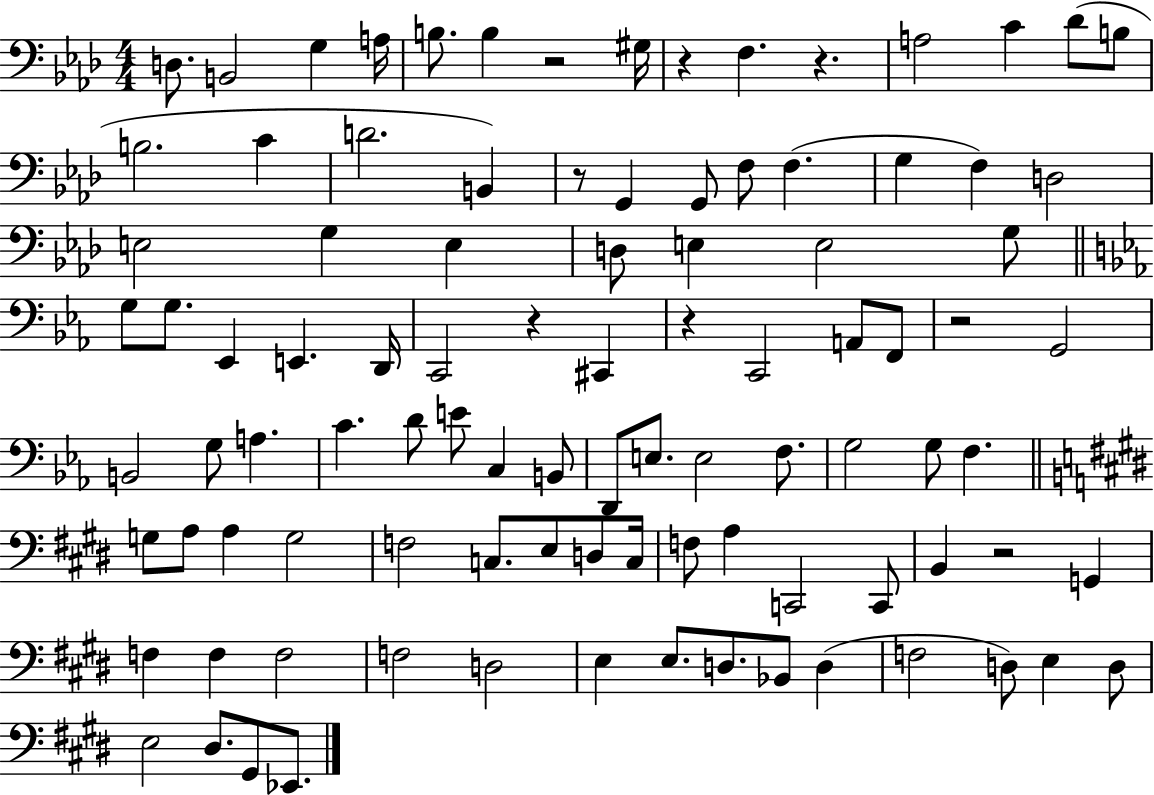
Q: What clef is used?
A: bass